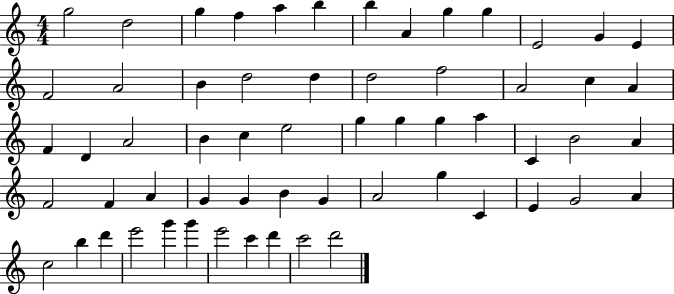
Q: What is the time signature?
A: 4/4